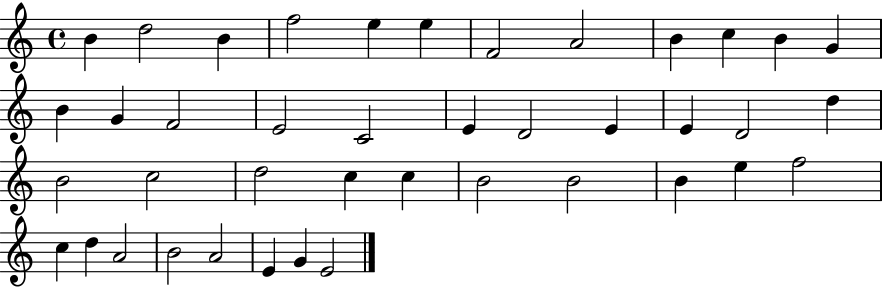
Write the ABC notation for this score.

X:1
T:
M:C
L:1/8
K:C
B2 d4 B2 | f4 e2 e2 | F4 A4 | B2 c2 B2 G2 |
B2 G2 F4 | E4 C4 | E2 D4 E2 | E2 D4 d2 |
B4 c4 | d4 c2 c2 | B4 B4 | B2 e2 f4 |
c2 d2 A4 | B4 A4 | E2 G2 E4 |]